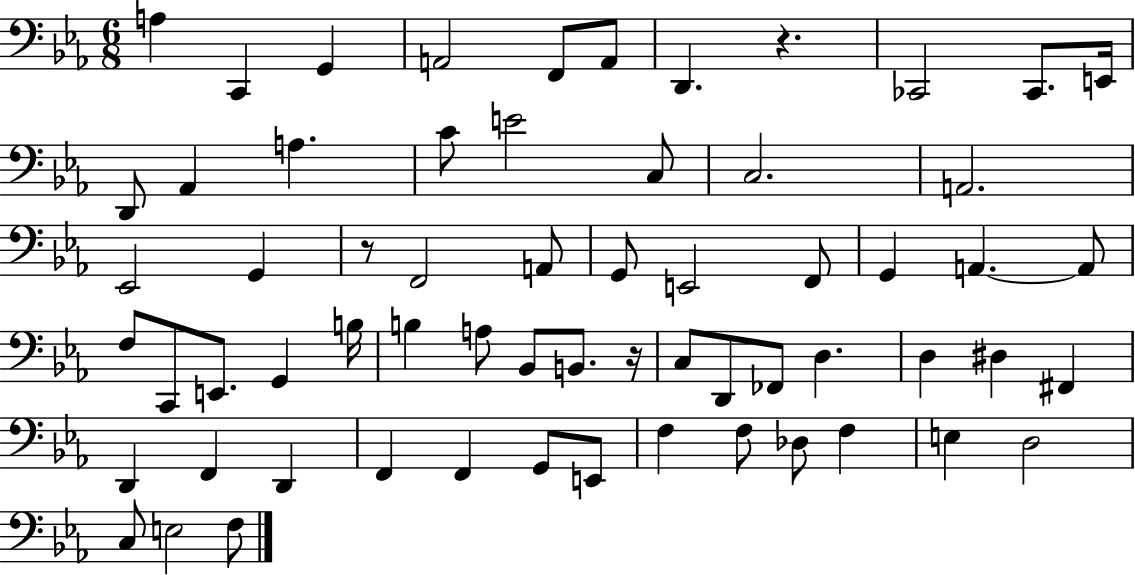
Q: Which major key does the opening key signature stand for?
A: Eb major